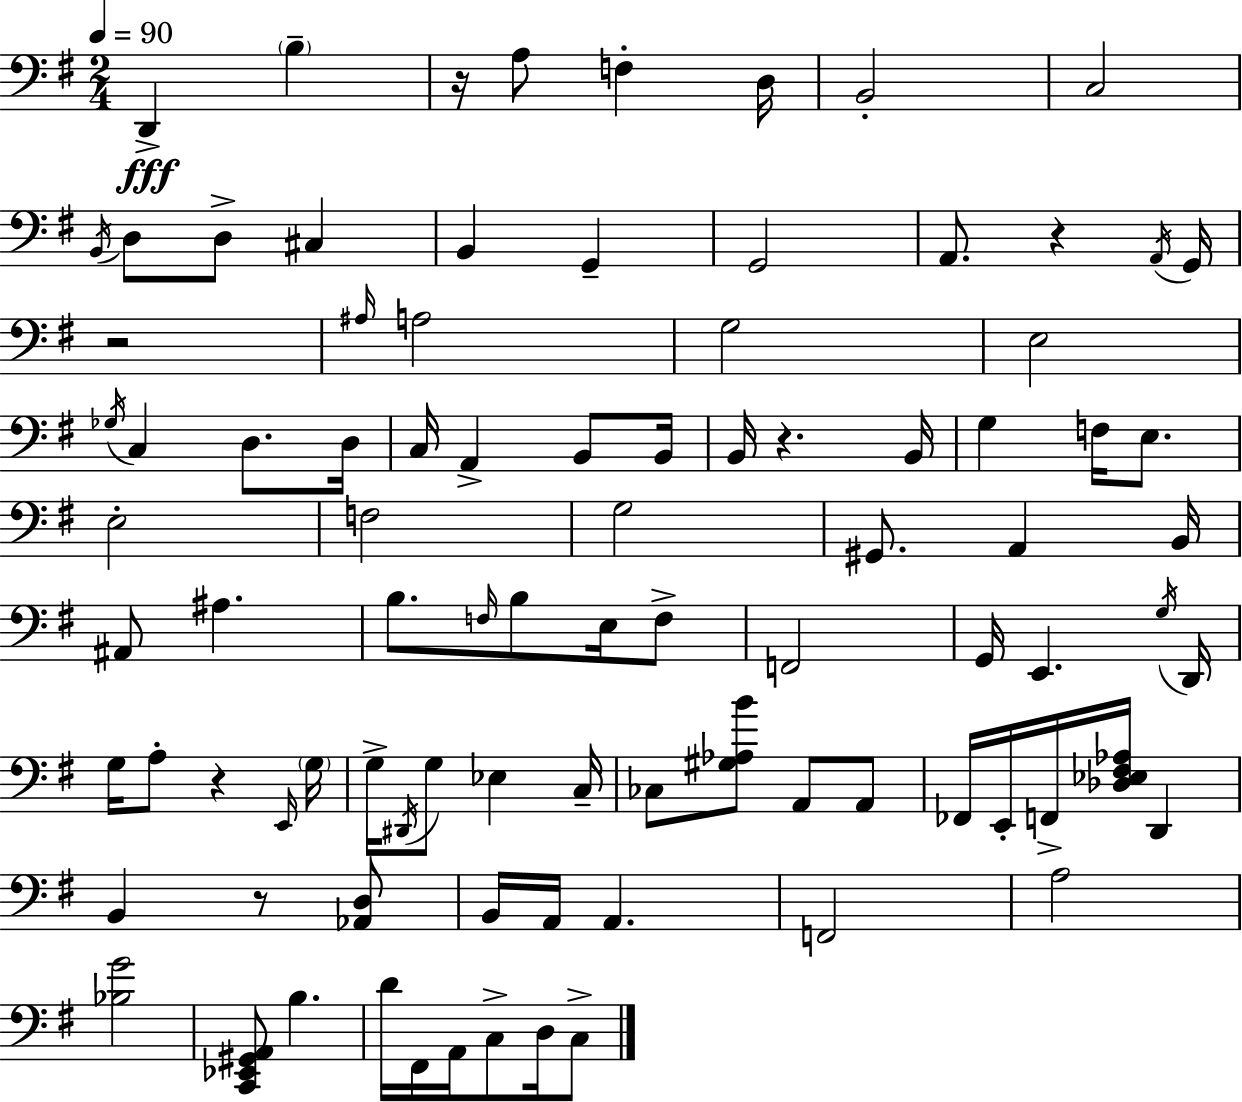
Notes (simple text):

D2/q B3/q R/s A3/e F3/q D3/s B2/h C3/h {B2/s} D3/e D3/e C#3/q B2/q G2/q G2/h A2/e. R/q {A2/s} G2/s R/h {A#3/s} A3/h G3/h E3/h {Gb3/s} C3/q D3/e. D3/s C3/s A2/q B2/e B2/s B2/s R/q. B2/s G3/q F3/s E3/e. E3/h F3/h G3/h G#2/e. A2/q B2/s A#2/e A#3/q. B3/e. {F3/s} B3/e E3/s F3/e F2/h G2/s E2/q. {G3/s} D2/s G3/s A3/e R/q {E2/s} G3/s G3/s {D#2/s} G3/e Eb3/q C3/s Cb3/e [G#3,Ab3,B4]/e A2/e A2/e Fb2/s E2/s F2/s [Db3,Eb3,F#3,Ab3]/s D2/q B2/q R/e [Ab2,D3]/e B2/s A2/s A2/q. F2/h A3/h [Bb3,G4]/h [C2,Eb2,G#2,A2]/e B3/q. D4/s F#2/s A2/s C3/e D3/s C3/e